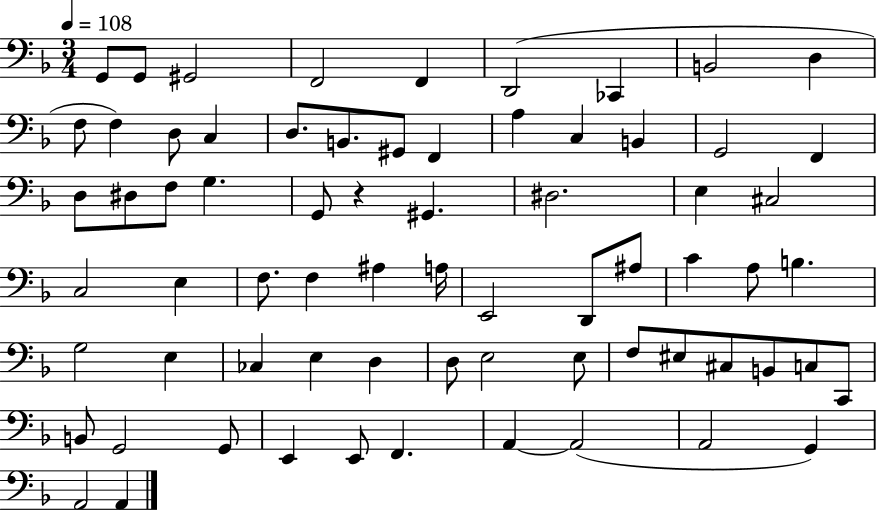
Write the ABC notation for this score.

X:1
T:
M:3/4
L:1/8
Q:1/4=108
K:F clef=bass
G,, G,, ^G,,4 | F,,4 F,,2 | (D,,4 _C,,2 | =B,,4 D,2 |
F, F,2) D, C,2 | D,3/2 =B,,3/2 ^G,, F,,2 | A,2 C,2 =B,,2 | G,,4 F,,2 |
D, ^D, F, G,3 | G,, z2 ^G,,3 | ^D,6 | E,2 ^C,4 |
C,4 E,2 | F,3/2 F,2 ^A,2 =A,/2 | E,,4 D,, ^A, | C2 A, =B,3 |
G,4 E,2 | _C,2 E,2 D,2 | D, E,4 E, | F, ^E, ^C, =B,, =C, =C,, |
=B,, G,,4 G,, | E,,2 E,, F,,3 | A,,2- (A,,4 | A,,4 G,,2) |
A,,4 A,,2 |]